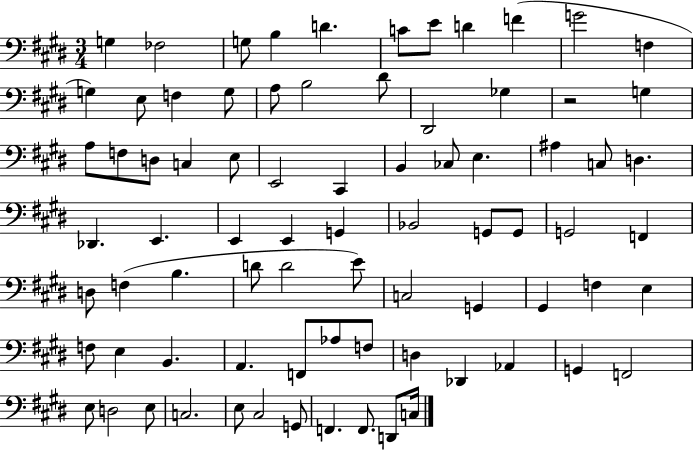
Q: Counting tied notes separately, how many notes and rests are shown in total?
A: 79